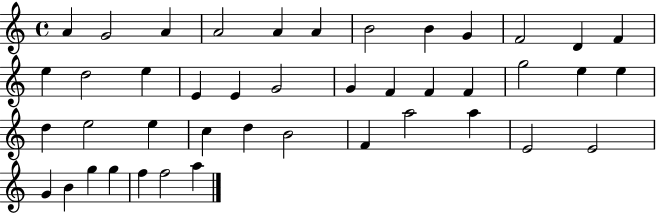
{
  \clef treble
  \time 4/4
  \defaultTimeSignature
  \key c \major
  a'4 g'2 a'4 | a'2 a'4 a'4 | b'2 b'4 g'4 | f'2 d'4 f'4 | \break e''4 d''2 e''4 | e'4 e'4 g'2 | g'4 f'4 f'4 f'4 | g''2 e''4 e''4 | \break d''4 e''2 e''4 | c''4 d''4 b'2 | f'4 a''2 a''4 | e'2 e'2 | \break g'4 b'4 g''4 g''4 | f''4 f''2 a''4 | \bar "|."
}